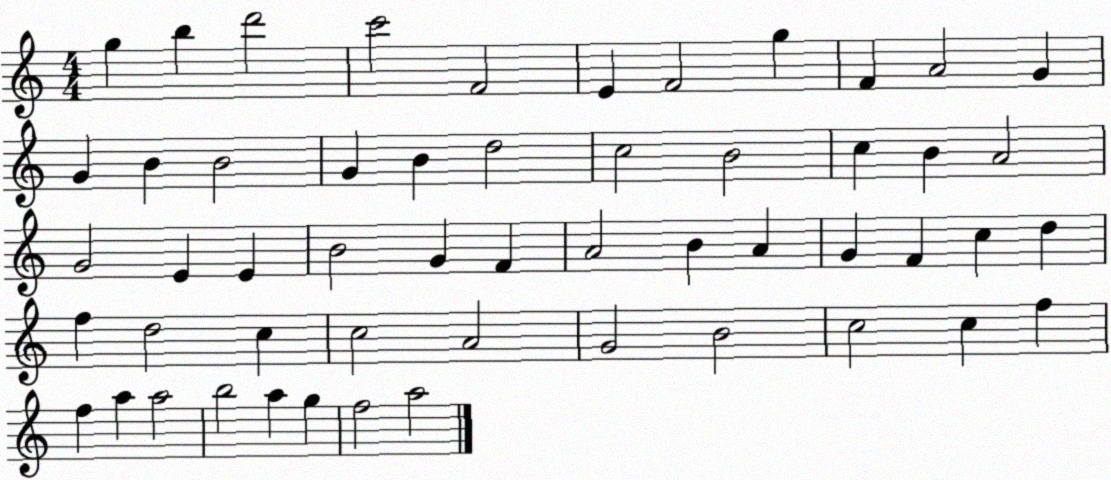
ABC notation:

X:1
T:
M:4/4
L:1/8
K:C
g2 b2 d'4 | c'4 F4 | E2 F4 g2 | F2 A4 G2 |
G2 B2 B4 | G2 B2 d4 | c4 B4 | c2 B2 A4 |
G4 E2 E2 | B4 G2 F2 | A4 B2 A2 | G2 F2 c2 d2 |
f2 d4 c2 | c4 A4 | G4 B4 | c4 c2 f2 |
f2 a2 a4 | b4 a2 g2 | f4 a4 |]